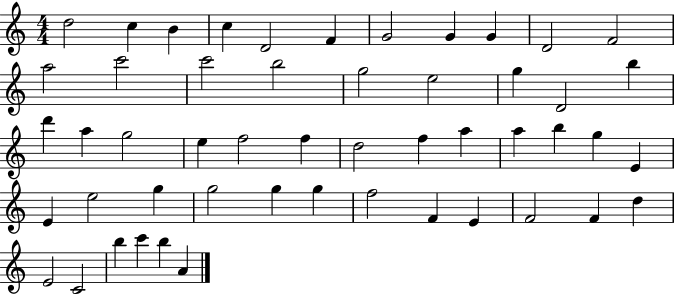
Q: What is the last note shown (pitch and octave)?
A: A4